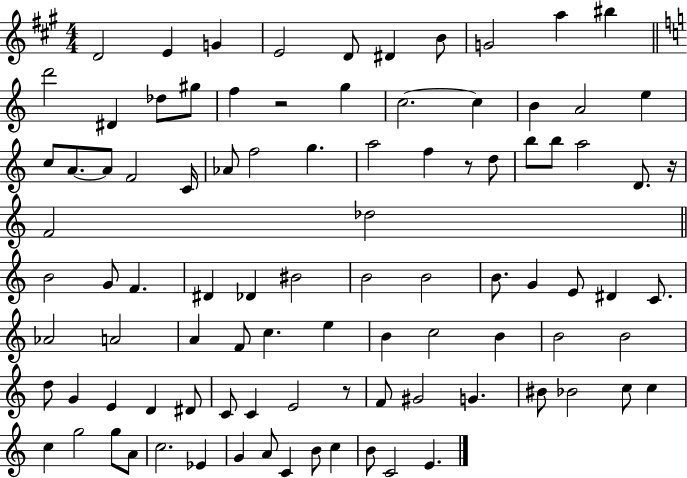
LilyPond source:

{
  \clef treble
  \numericTimeSignature
  \time 4/4
  \key a \major
  d'2 e'4 g'4 | e'2 d'8 dis'4 b'8 | g'2 a''4 bis''4 | \bar "||" \break \key c \major d'''2 dis'4 des''8 gis''8 | f''4 r2 g''4 | c''2.~ c''4 | b'4 a'2 e''4 | \break c''8 a'8.~ a'8 f'2 c'16 | aes'8 f''2 g''4. | a''2 f''4 r8 d''8 | b''8 b''8 a''2 d'8. r16 | \break f'2 des''2 | \bar "||" \break \key a \minor b'2 g'8 f'4. | dis'4 des'4 bis'2 | b'2 b'2 | b'8. g'4 e'8 dis'4 c'8. | \break aes'2 a'2 | a'4 f'8 c''4. e''4 | b'4 c''2 b'4 | b'2 b'2 | \break d''8 g'4 e'4 d'4 dis'8 | c'8 c'4 e'2 r8 | f'8 gis'2 g'4. | bis'8 bes'2 c''8 c''4 | \break c''4 g''2 g''8 a'8 | c''2. ees'4 | g'4 a'8 c'4 b'8 c''4 | b'8 c'2 e'4. | \break \bar "|."
}